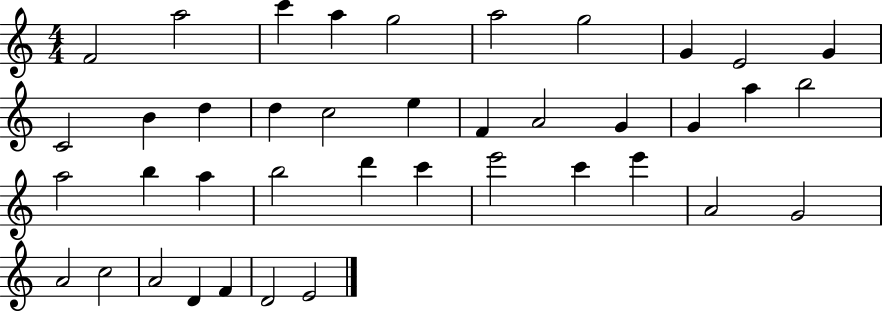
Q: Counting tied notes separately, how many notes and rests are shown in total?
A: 40